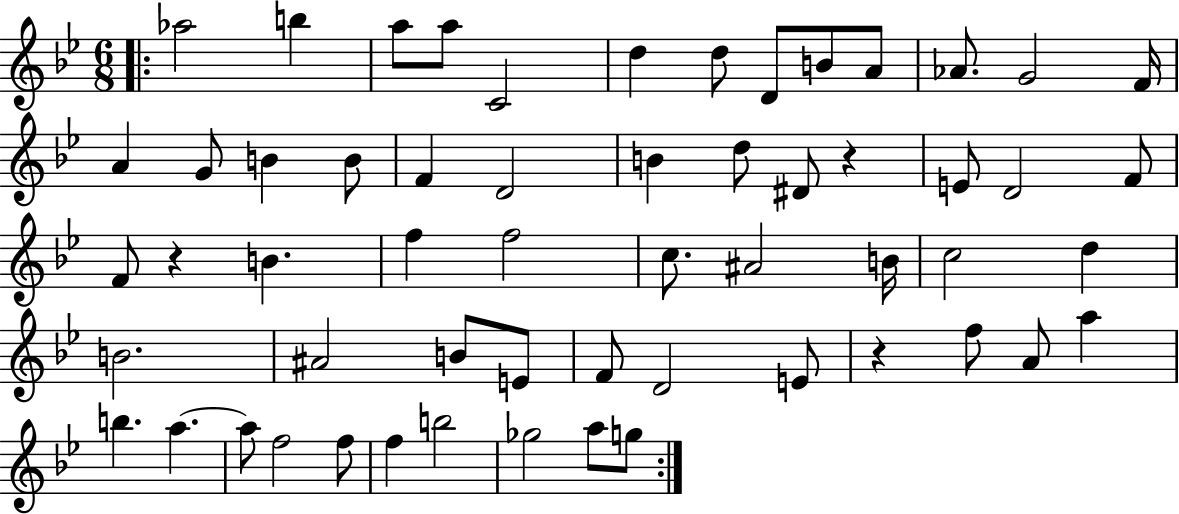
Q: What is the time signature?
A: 6/8